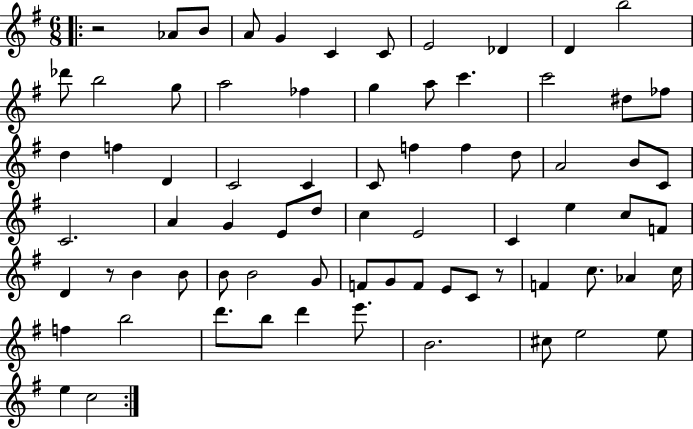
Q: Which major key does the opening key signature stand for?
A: G major